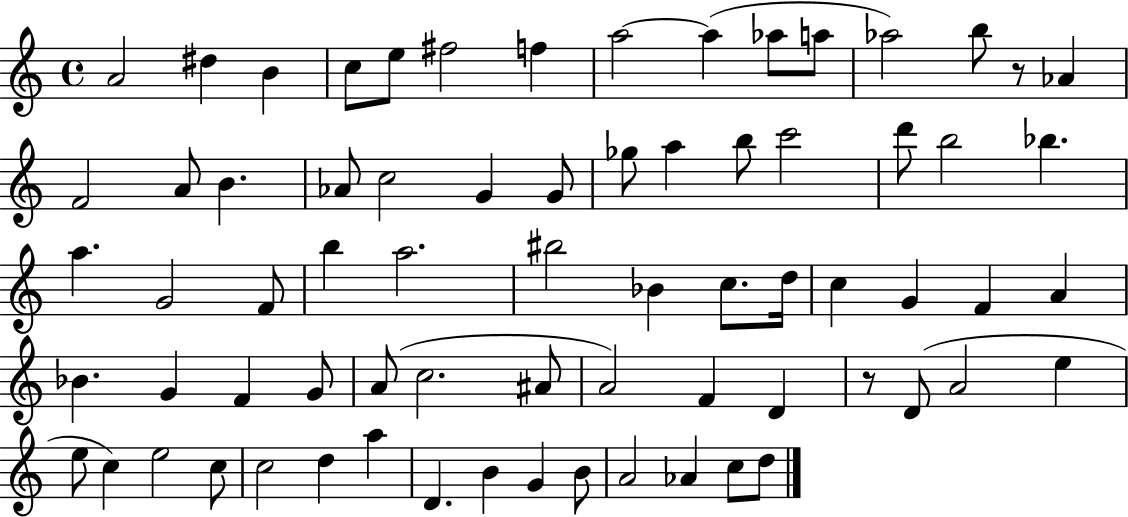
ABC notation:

X:1
T:
M:C
L:1/8
K:C
A4 ^d2 B2 | c e ^f4 =f2 | a4- (a2 _a =a | _a4) b z _A2 |
F4 A B3 | _A c4 G2 G | _g a2 b c'4 | d' b4 _b3 |
a3 G4 F | b2 a6 | ^b4 _B2 c3/2 d/2 | c2 G2 F2 A2 |
_B3 G2 F2 G | (A c6 ^A | A4) F2 D2 | z (D A4 e2 |
e c2) e4 c | c4 d2 a2 | D3 B2 G2 B | A4 _A2 c d |]